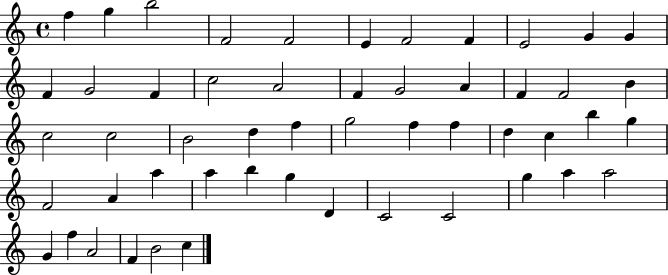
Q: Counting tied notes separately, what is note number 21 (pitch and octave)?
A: F4